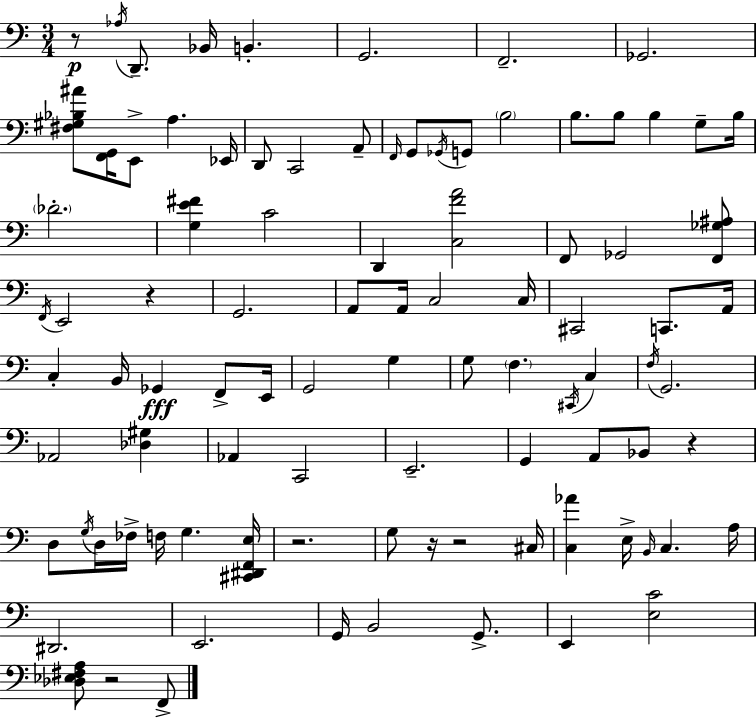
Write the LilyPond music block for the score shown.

{
  \clef bass
  \numericTimeSignature
  \time 3/4
  \key c \major
  r8\p \acciaccatura { aes16 } d,8.-- bes,16 b,4.-. | g,2. | f,2.-- | ges,2. | \break <fis gis bes ais'>8 <f, g,>16 e,8-> a4. ees,16 | d,8 c,2 a,8-- | \grace { f,16 } g,8 \acciaccatura { ges,16 } g,8 \parenthesize b2 | b8. b8 b4 g8-- b16 | \break \parenthesize des'2.-. | <g e' fis'>4 c'2 | d,4 <c f' a'>2 | f,8 ges,2 <f, ges ais>8 | \break \acciaccatura { f,16 } e,2 r4 | g,2. | a,8 a,16 c2 c16 | cis,2 c,8. a,16 | \break c4-. b,16 ges,4\fff f,8-> e,16 | g,2 g4 | g8 \parenthesize f4. \acciaccatura { cis,16 } c4 | \acciaccatura { f16 } g,2. | \break aes,2 <des gis>4 | aes,4 c,2 | e,2.-- | g,4 a,8 bes,8 r4 | \break d8 \acciaccatura { g16 } d16 fes16-> f16 g4. <cis, dis, f, e>16 | r2. | g8 r16 r2 cis16 | <c aes'>4 e16-> \grace { b,16 } c4. a16 | \break dis,2. | e,2. | g,16 b,2 g,8.-> | e,4 <e c'>2 | \break <des ees fis a>8 r2 f,8-> | \bar "|."
}